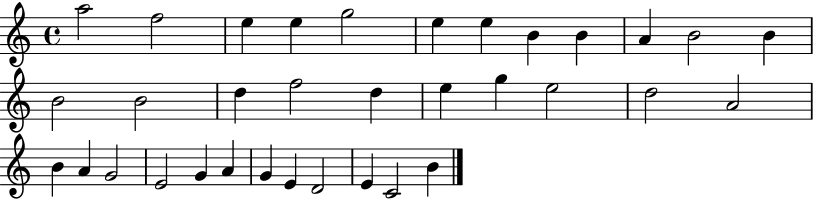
X:1
T:
M:C
L:1/8
K:C
a4 f4 | e2 e2 g4 | e2 e2 B2 B2 | A2 B4 B2 |
B4 B4 | d2 f4 d2 | e2 g2 e4 | d4 A4 |
B2 A2 G4 | E4 G2 A2 | G2 E2 D4 | E2 C4 B2 |]